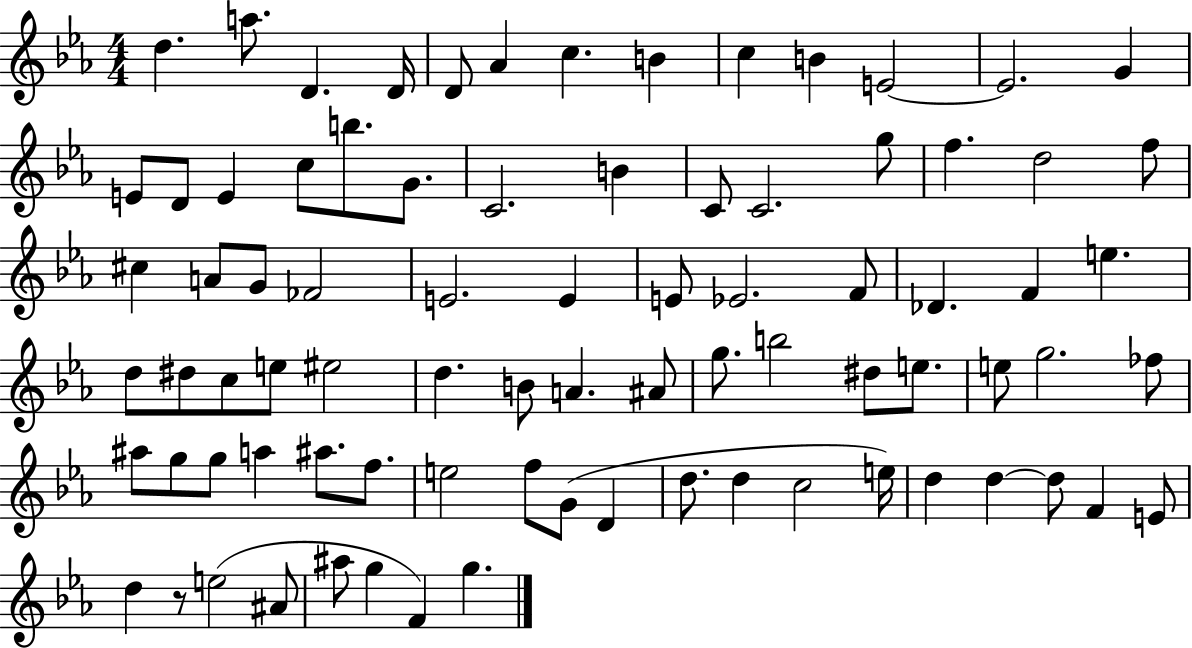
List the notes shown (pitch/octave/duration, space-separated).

D5/q. A5/e. D4/q. D4/s D4/e Ab4/q C5/q. B4/q C5/q B4/q E4/h E4/h. G4/q E4/e D4/e E4/q C5/e B5/e. G4/e. C4/h. B4/q C4/e C4/h. G5/e F5/q. D5/h F5/e C#5/q A4/e G4/e Fb4/h E4/h. E4/q E4/e Eb4/h. F4/e Db4/q. F4/q E5/q. D5/e D#5/e C5/e E5/e E#5/h D5/q. B4/e A4/q. A#4/e G5/e. B5/h D#5/e E5/e. E5/e G5/h. Fb5/e A#5/e G5/e G5/e A5/q A#5/e. F5/e. E5/h F5/e G4/e D4/q D5/e. D5/q C5/h E5/s D5/q D5/q D5/e F4/q E4/e D5/q R/e E5/h A#4/e A#5/e G5/q F4/q G5/q.